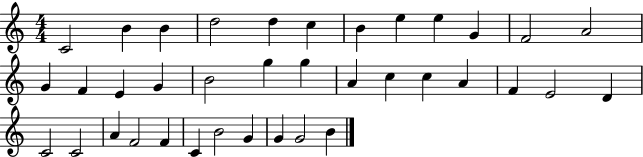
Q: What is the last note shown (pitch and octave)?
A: B4